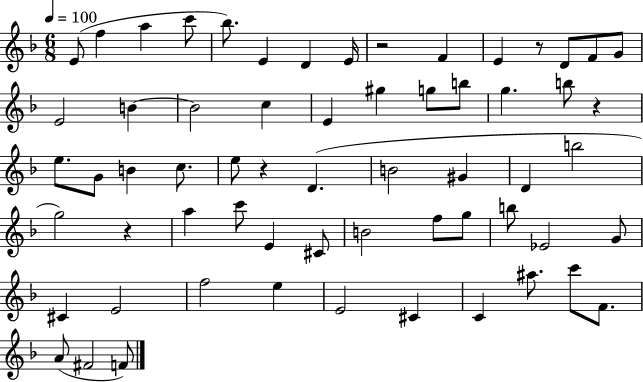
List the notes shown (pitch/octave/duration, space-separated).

E4/e F5/q A5/q C6/e Bb5/e. E4/q D4/q E4/s R/h F4/q E4/q R/e D4/e F4/e G4/e E4/h B4/q B4/h C5/q E4/q G#5/q G5/e B5/e G5/q. B5/e R/q E5/e. G4/e B4/q C5/e. E5/e R/q D4/q. B4/h G#4/q D4/q B5/h G5/h R/q A5/q C6/e E4/q C#4/e B4/h F5/e G5/e B5/e Eb4/h G4/e C#4/q E4/h F5/h E5/q E4/h C#4/q C4/q A#5/e. C6/e F4/e. A4/e F#4/h F4/e